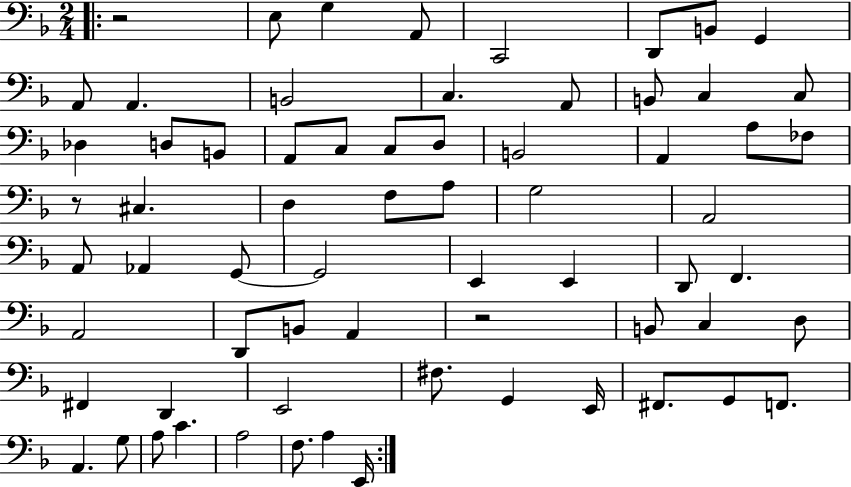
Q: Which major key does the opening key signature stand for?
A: F major